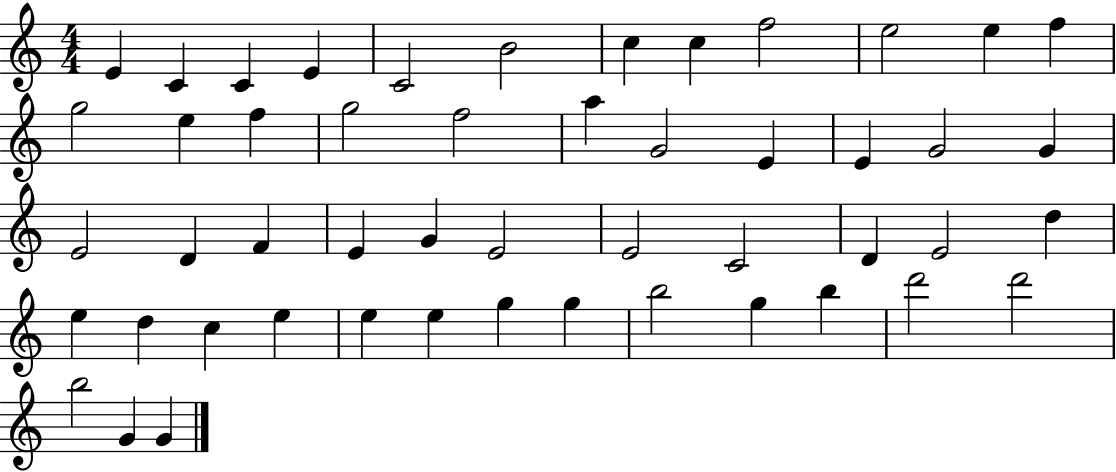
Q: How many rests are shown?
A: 0